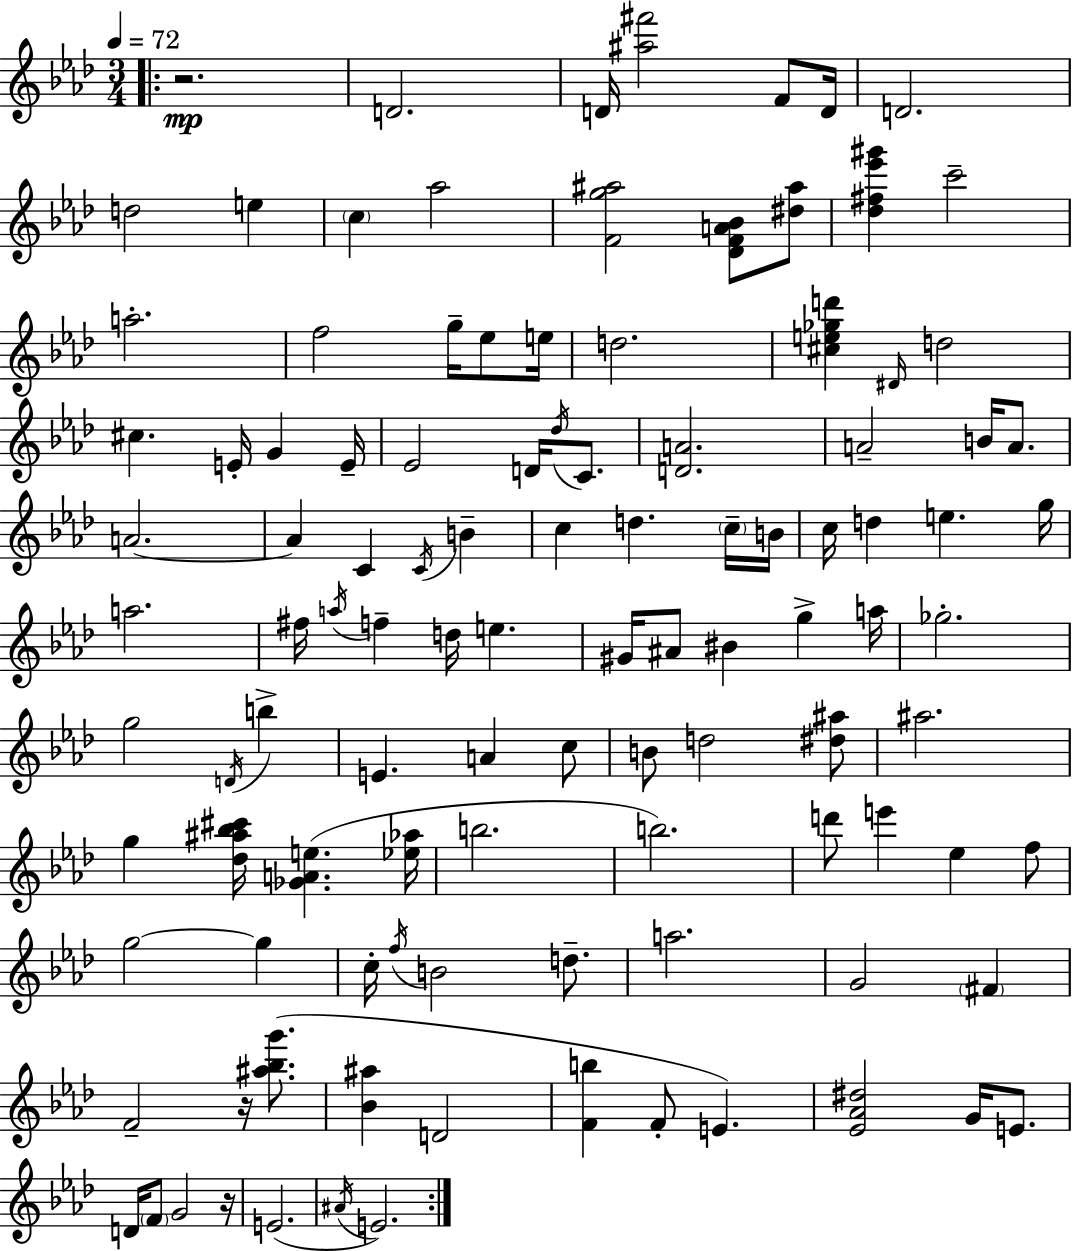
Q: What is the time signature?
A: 3/4